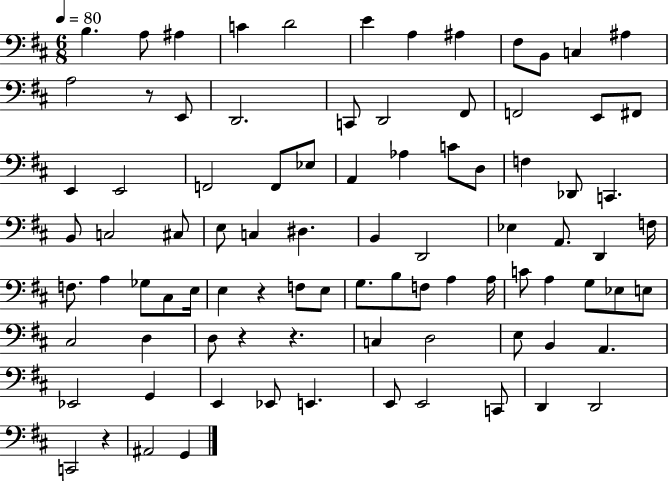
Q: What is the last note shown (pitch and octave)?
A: G2